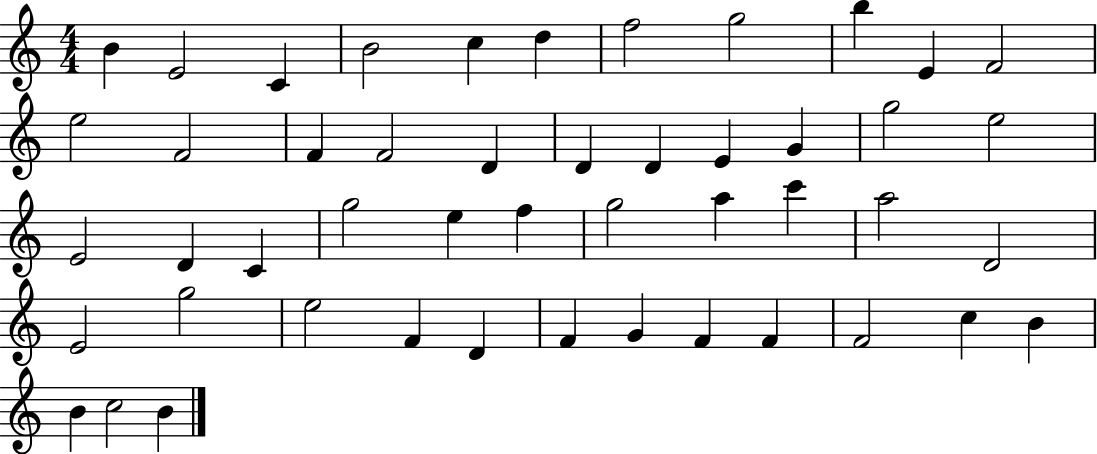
{
  \clef treble
  \numericTimeSignature
  \time 4/4
  \key c \major
  b'4 e'2 c'4 | b'2 c''4 d''4 | f''2 g''2 | b''4 e'4 f'2 | \break e''2 f'2 | f'4 f'2 d'4 | d'4 d'4 e'4 g'4 | g''2 e''2 | \break e'2 d'4 c'4 | g''2 e''4 f''4 | g''2 a''4 c'''4 | a''2 d'2 | \break e'2 g''2 | e''2 f'4 d'4 | f'4 g'4 f'4 f'4 | f'2 c''4 b'4 | \break b'4 c''2 b'4 | \bar "|."
}